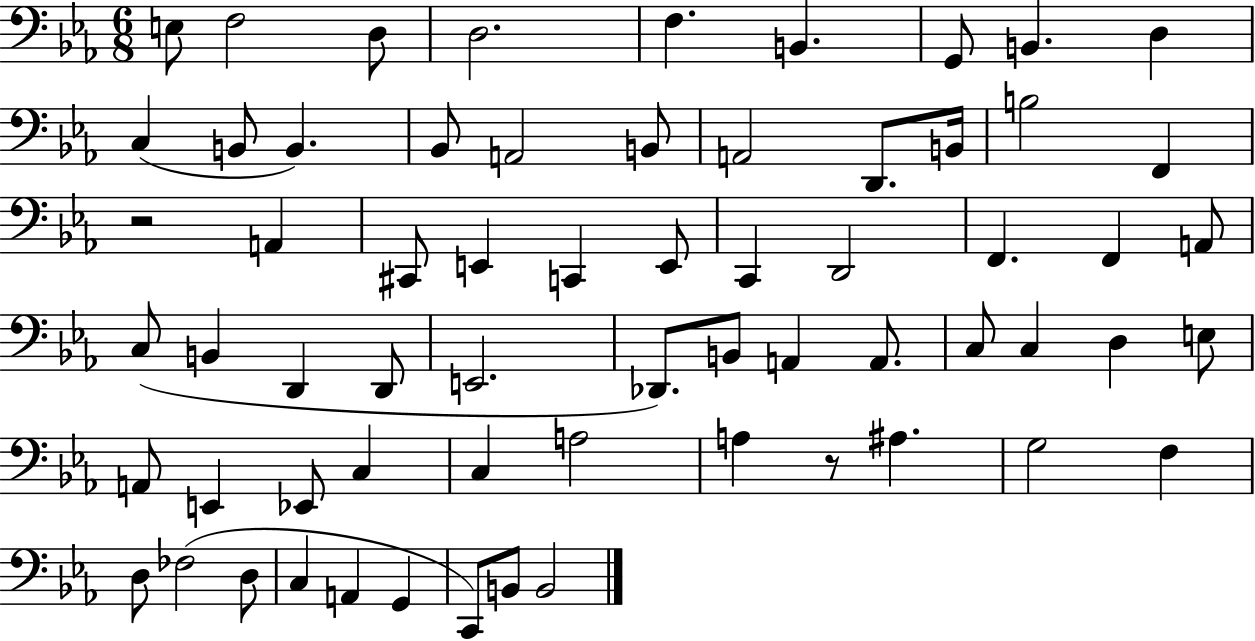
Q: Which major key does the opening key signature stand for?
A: Eb major